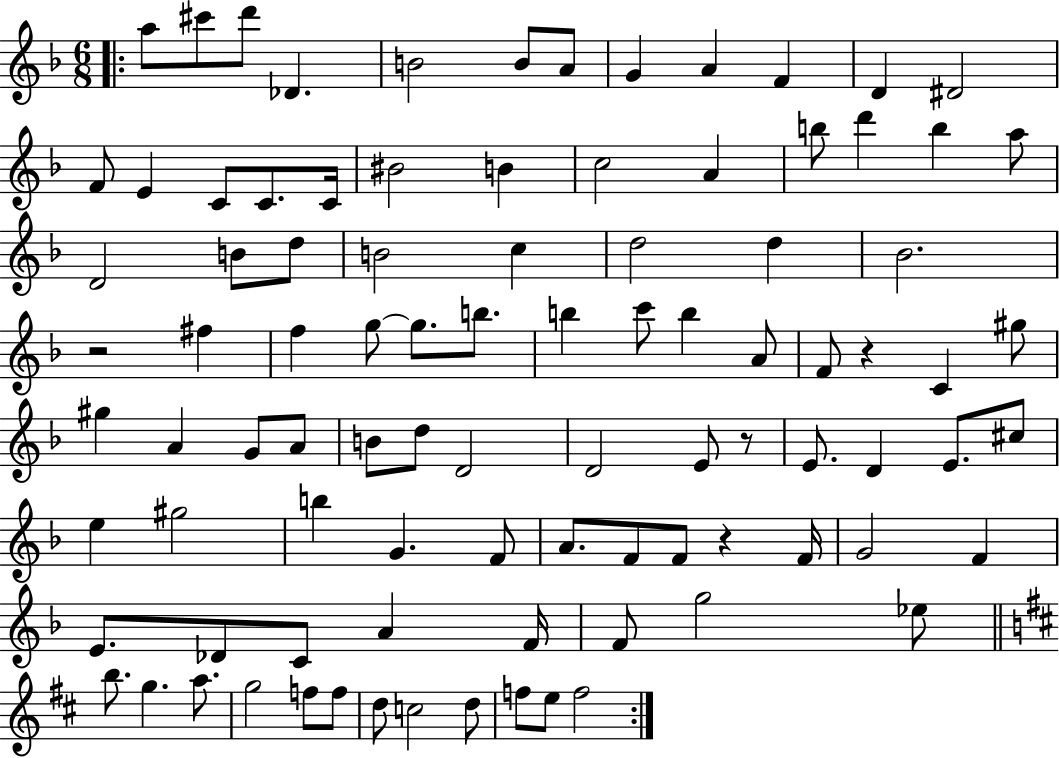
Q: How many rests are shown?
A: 4